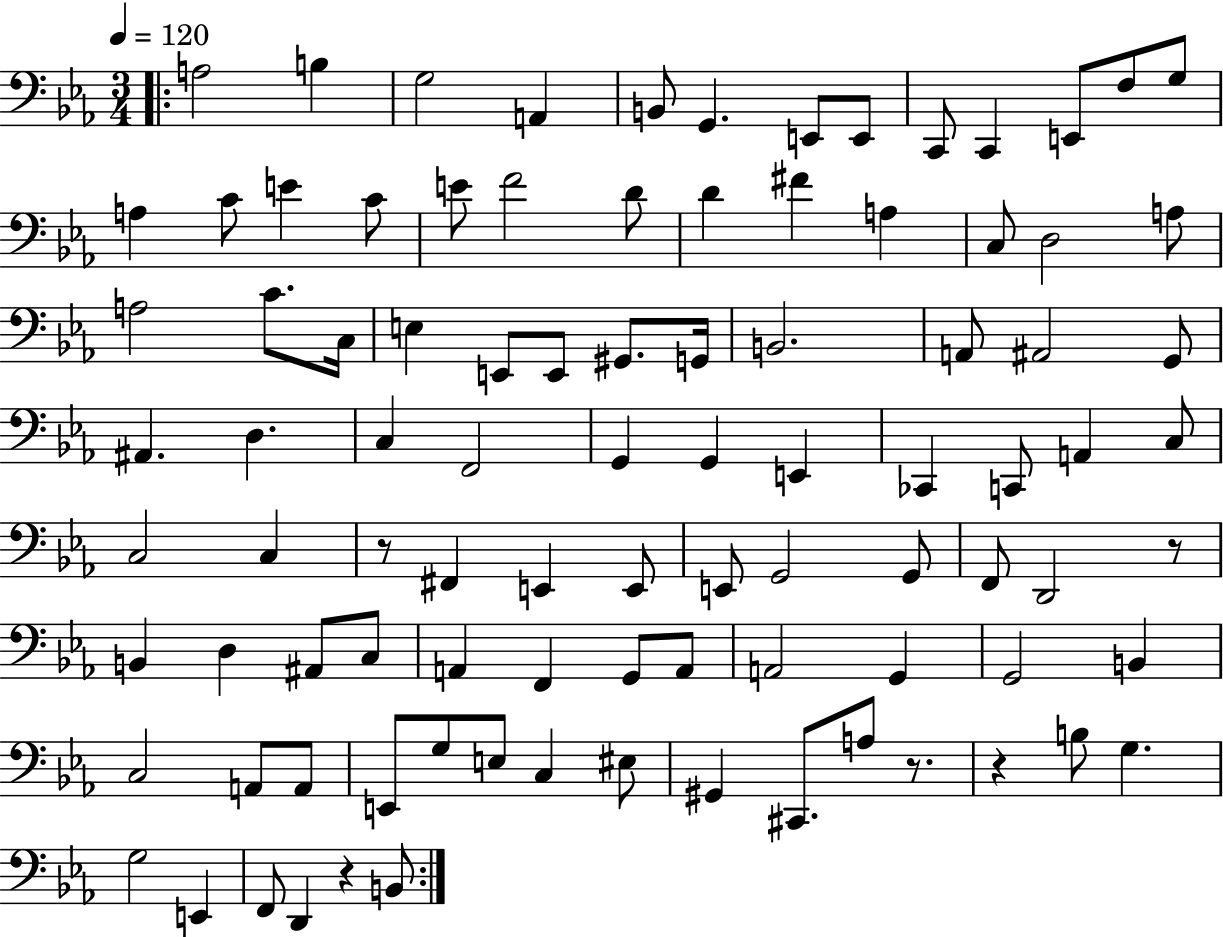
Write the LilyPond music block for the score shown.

{
  \clef bass
  \numericTimeSignature
  \time 3/4
  \key ees \major
  \tempo 4 = 120
  \repeat volta 2 { \bar ".|:" a2 b4 | g2 a,4 | b,8 g,4. e,8 e,8 | c,8 c,4 e,8 f8 g8 | \break a4 c'8 e'4 c'8 | e'8 f'2 d'8 | d'4 fis'4 a4 | c8 d2 a8 | \break a2 c'8. c16 | e4 e,8 e,8 gis,8. g,16 | b,2. | a,8 ais,2 g,8 | \break ais,4. d4. | c4 f,2 | g,4 g,4 e,4 | ces,4 c,8 a,4 c8 | \break c2 c4 | r8 fis,4 e,4 e,8 | e,8 g,2 g,8 | f,8 d,2 r8 | \break b,4 d4 ais,8 c8 | a,4 f,4 g,8 a,8 | a,2 g,4 | g,2 b,4 | \break c2 a,8 a,8 | e,8 g8 e8 c4 eis8 | gis,4 cis,8. a8 r8. | r4 b8 g4. | \break g2 e,4 | f,8 d,4 r4 b,8 | }
}